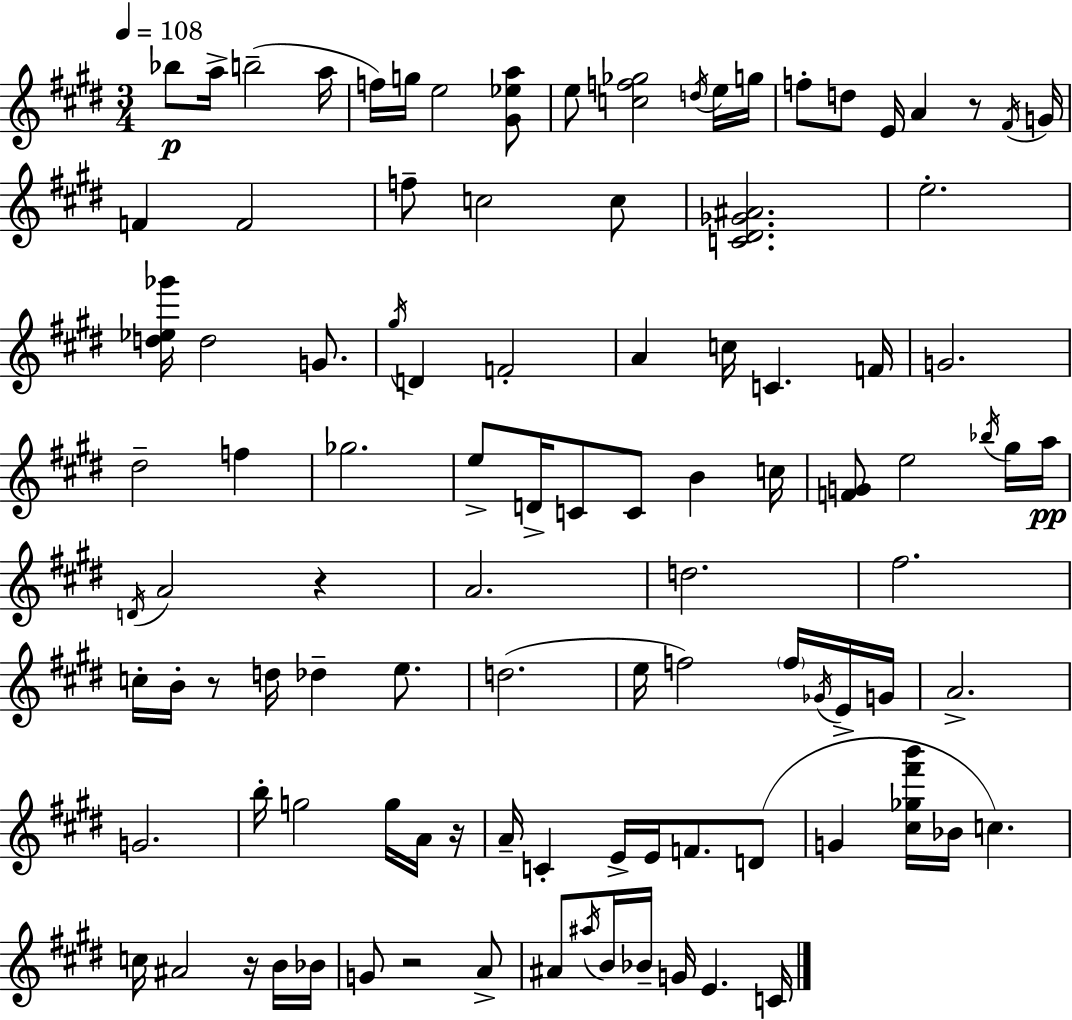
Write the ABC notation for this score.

X:1
T:
M:3/4
L:1/8
Q:1/4=108
K:E
!p!_b !accent!a/2 (!tenuto!=b4 a/2 | =f/2) =g/2 e4 [^G_ea] | e [=c=f_g]4 {/=d/2} e/2 =g/2 | .=f =d E/2 A2 z {/^F/2} =G/2 |
=F2 =F4 | !tenuto!=f =c4 =c | [=CD_G^A]6 | .e6 |
[=d_e_g']/2 =d4 =G3/2 | {/g/2} =D2 .=F4 | A2 =c/2 =C3 =F/2 | =G6 |
!tenuto!d4 =f2 | _g6 | !accent!e !accent!=D/2 =C =C B2 =c/2 | [=F=G] e4 {/_b/2} ^g/2 !pp!a/2 |
{/=D/2} A4 z2 | A6 | =d6 | f6 |
.=c/2 .B/2 z =d/2 !tenuto!_d2 e3/2 | (=d6 | e/2 =f4) =f/2 {/_G/2} !accent!E/2 =G/2 | !accent!A6 |
=G6 | .b/2 =g4 =g/2 A/2 z/2 | !tenuto!A/2 .=C2 !accent!E/2 E/2 =F3/2 (=D | =G2 [c_gf'b']/2 _B/2 =c3) |
=c/2 ^A4 z/2 B/2 _B/2 | =G z4 !accent!A | ^A {/^a/2} B/2 !tenuto!_B/2 =G/2 E3 =C/2 |]